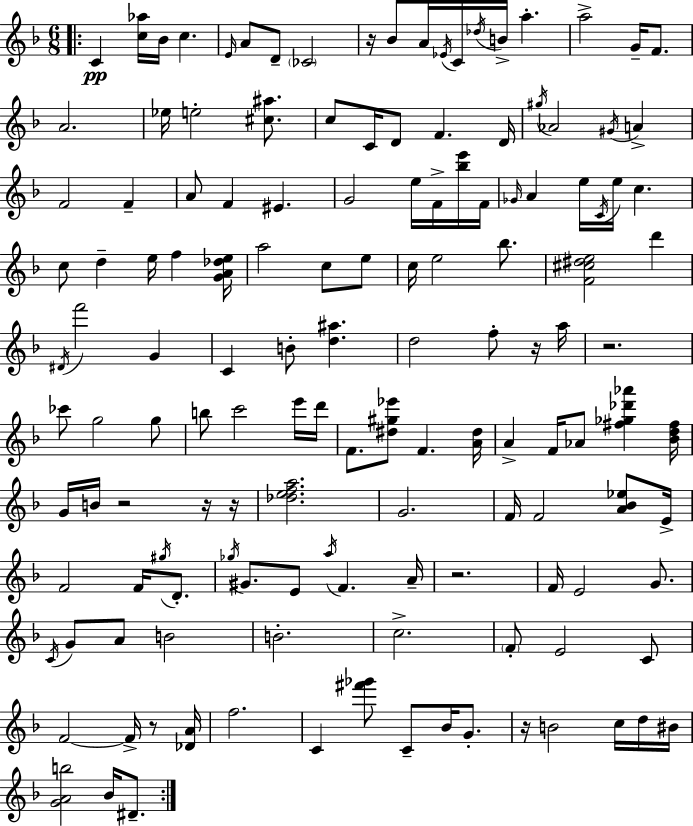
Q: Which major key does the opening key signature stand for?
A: F major